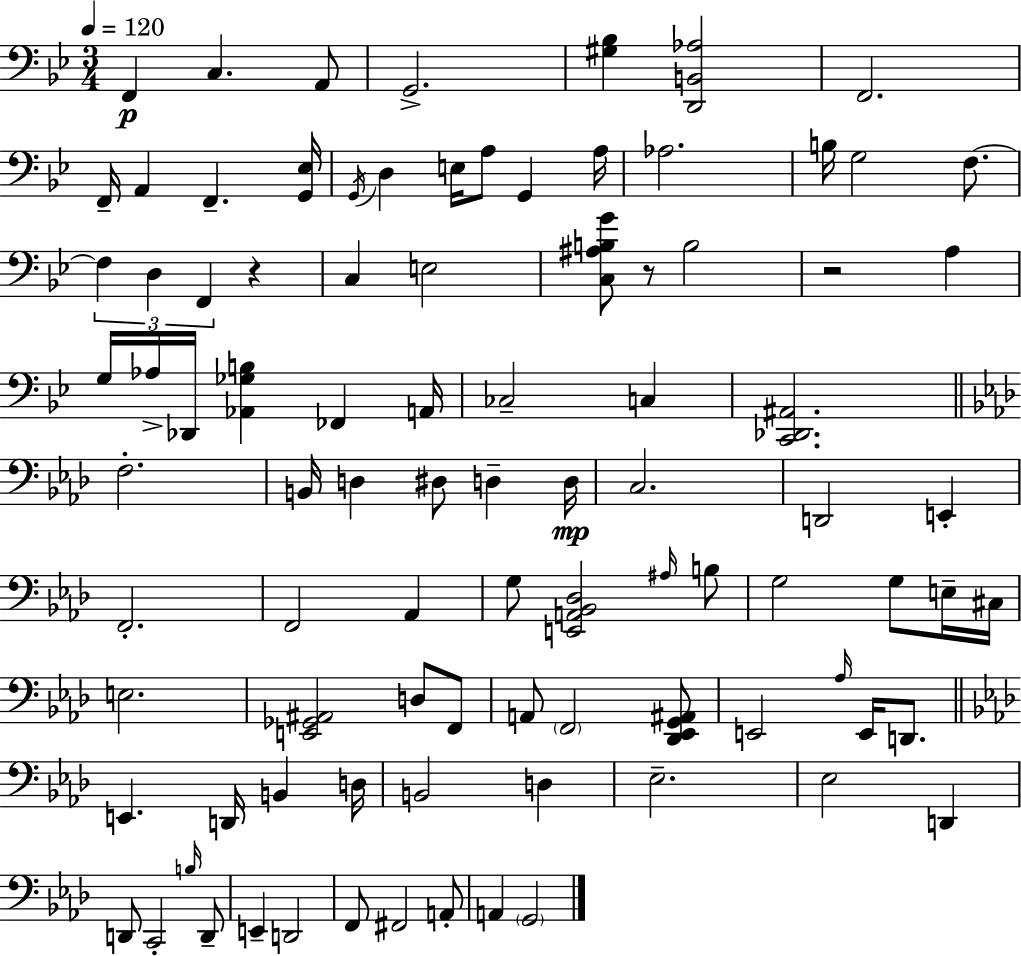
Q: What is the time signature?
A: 3/4